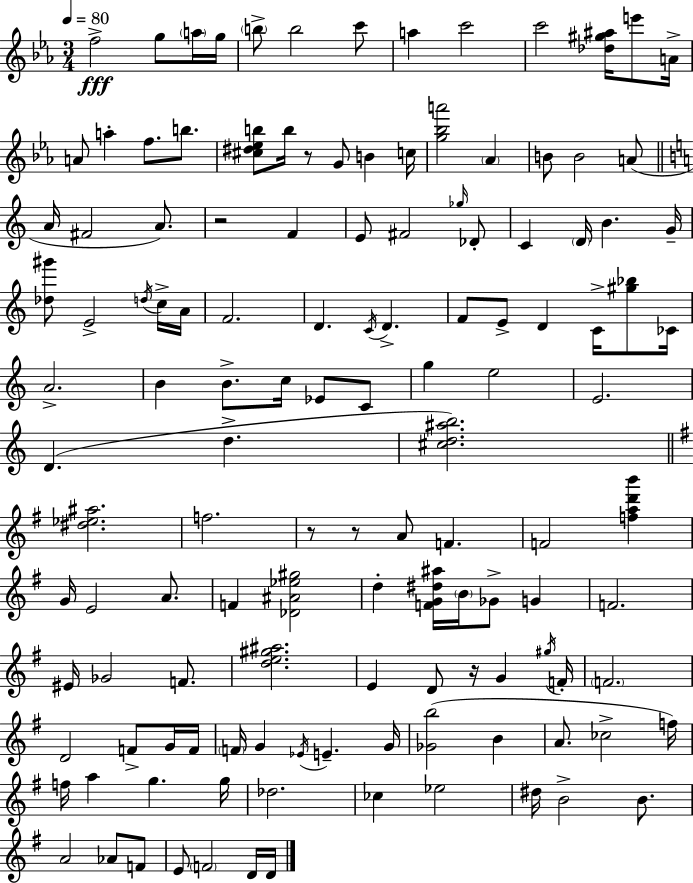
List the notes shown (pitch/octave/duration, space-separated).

F5/h G5/e A5/s G5/s B5/e B5/h C6/e A5/q C6/h C6/h [Db5,G#5,A#5]/s E6/e A4/s A4/e A5/q F5/e. B5/e. [C#5,D#5,Eb5,B5]/e B5/s R/e G4/e B4/q C5/s [G5,Bb5,A6]/h Ab4/q B4/e B4/h A4/e A4/s F#4/h A4/e. R/h F4/q E4/e F#4/h {Gb5/s} Db4/e C4/q D4/s B4/q. G4/s [Db5,G#6]/e E4/h {D5/s} C5/s A4/s F4/h. D4/q. {C4/s} D4/q. F4/e E4/e D4/q C4/s [G#5,Bb5]/e Cb4/s A4/h. B4/q B4/e. C5/s Eb4/e C4/e G5/q E5/h E4/h. D4/q. D5/q. [C#5,D5,A#5,B5]/h. [D#5,Eb5,A#5]/h. F5/h. R/e R/e A4/e F4/q. F4/h [F5,A5,D6,B6]/q G4/s E4/h A4/e. F4/q [Db4,A#4,Eb5,G#5]/h D5/q [F4,G4,D#5,A#5]/s B4/s Gb4/e G4/q F4/h. E#4/s Gb4/h F4/e. [D5,E5,G#5,A#5]/h. E4/q D4/e R/s G4/q {G#5/s} F4/s F4/h. D4/h F4/e G4/s F4/s F4/s G4/q {Eb4/s} E4/q. G4/s [Gb4,B5]/h B4/q A4/e. Cb5/h F5/s F5/s A5/q G5/q. G5/s Db5/h. Cb5/q Eb5/h D#5/s B4/h B4/e. A4/h Ab4/e F4/e E4/e F4/h D4/s D4/s